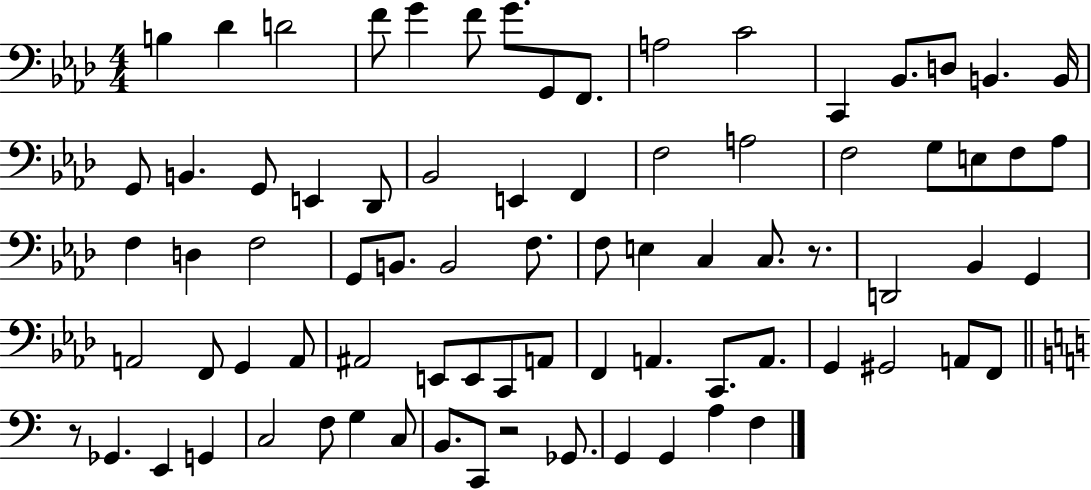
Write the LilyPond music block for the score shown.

{
  \clef bass
  \numericTimeSignature
  \time 4/4
  \key aes \major
  b4 des'4 d'2 | f'8 g'4 f'8 g'8. g,8 f,8. | a2 c'2 | c,4 bes,8. d8 b,4. b,16 | \break g,8 b,4. g,8 e,4 des,8 | bes,2 e,4 f,4 | f2 a2 | f2 g8 e8 f8 aes8 | \break f4 d4 f2 | g,8 b,8. b,2 f8. | f8 e4 c4 c8. r8. | d,2 bes,4 g,4 | \break a,2 f,8 g,4 a,8 | ais,2 e,8 e,8 c,8 a,8 | f,4 a,4. c,8. a,8. | g,4 gis,2 a,8 f,8 | \break \bar "||" \break \key a \minor r8 ges,4. e,4 g,4 | c2 f8 g4 c8 | b,8. c,8 r2 ges,8. | g,4 g,4 a4 f4 | \break \bar "|."
}